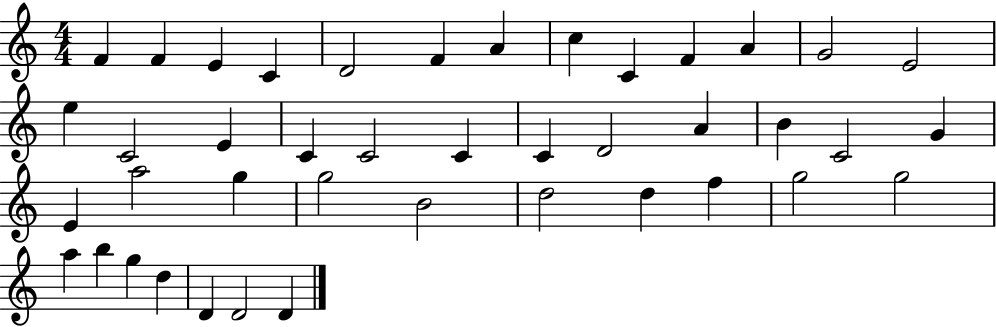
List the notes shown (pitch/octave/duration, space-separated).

F4/q F4/q E4/q C4/q D4/h F4/q A4/q C5/q C4/q F4/q A4/q G4/h E4/h E5/q C4/h E4/q C4/q C4/h C4/q C4/q D4/h A4/q B4/q C4/h G4/q E4/q A5/h G5/q G5/h B4/h D5/h D5/q F5/q G5/h G5/h A5/q B5/q G5/q D5/q D4/q D4/h D4/q